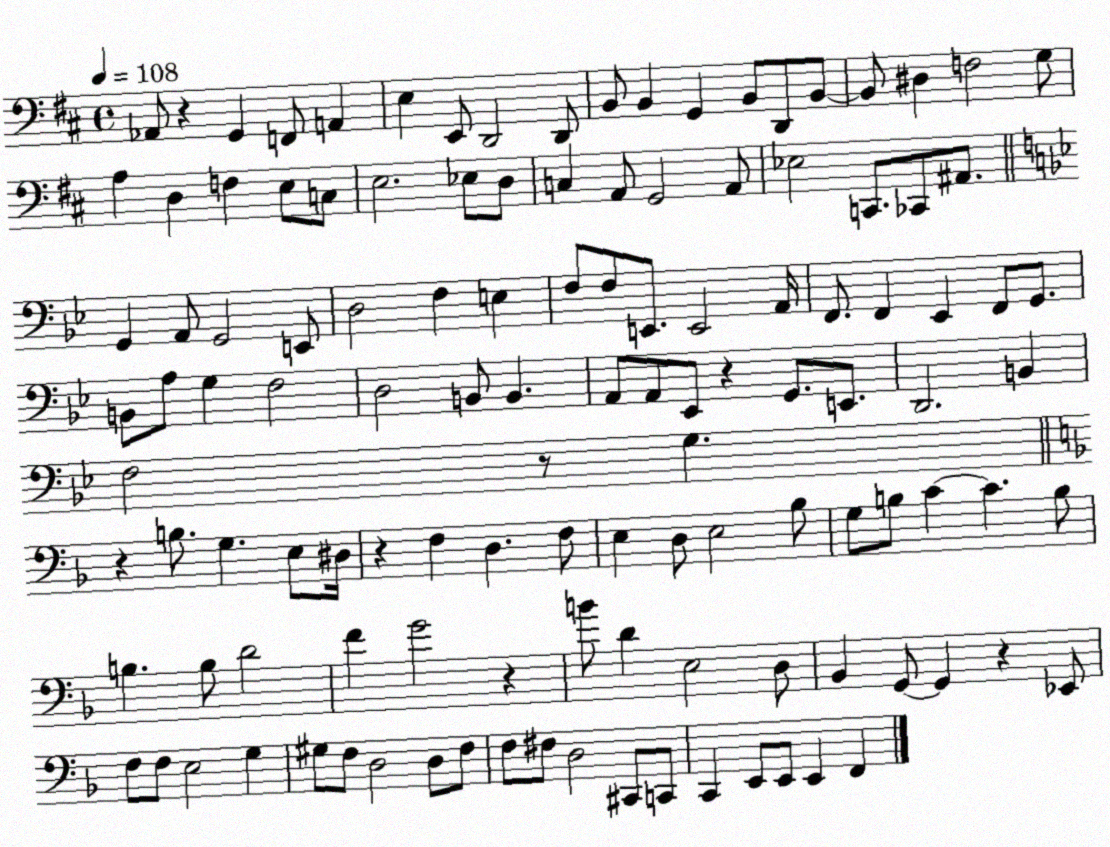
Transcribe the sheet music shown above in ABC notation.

X:1
T:
M:C
L:1/8
Q:1/4=108
K:D clef=bass
_A,, z2 G,,2 =F,, =A,,2 | E,2 E,, D,,4 D,, | B,, B,,2 G,,2 B,, D,, B,,- | B,, ^D,2 =F,4 G, |
A,2 D,2 =F,2 E, =C, | E,6 _E, D, | =C,2 A,, G,,4 A,, | _E,4 =C,,3/2 _C,, ^A,,3/2 ||
K:Bb clef=bass
G,,2 A,, G,,4 =E,, | D,4 F,2 =E,2 | F, F, =E,,3/2 =E,,4 A,,/2 | F,,3/2 F,,2 E,,2 F,, G,,3/2 |
=B,, A, G,2 F,4 | D,4 =B,, =B,,3 | A,, A,, E,, z2 G,,3/2 =E,,3/2 | D,,6 =B,,2 |
F,4 z G,3 ||
K:Dm clef=bass
z2 =B,3/2 G,3 E, ^D,/2 | z2 F,2 D,3 F, | E,2 D, E,4 B, | G, =B, C2- C3 =B, |
=B,3 =B, D4 | F2 G4 z2 | =B D2 E,4 D, | B,,2 G,,- G,,2 z2 _E,, |
F, F, E,4 G,2 | ^G, F, D,4 D, F, | F, ^F, D,4 ^C,, =C,, | C,,2 E,, E,, E,,2 F,,2 |]